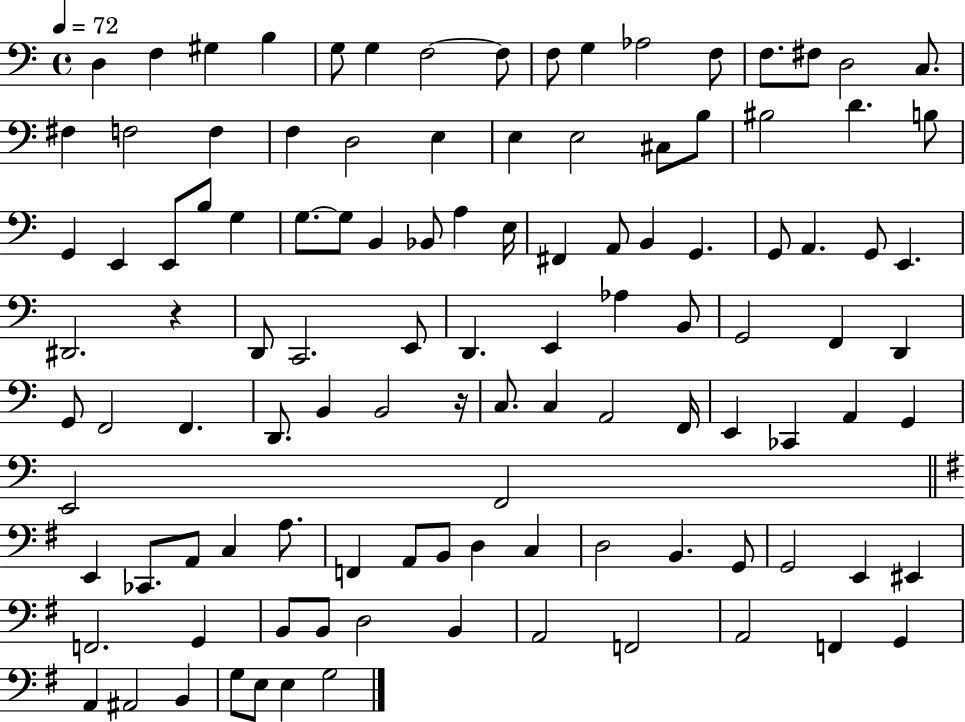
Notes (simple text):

D3/q F3/q G#3/q B3/q G3/e G3/q F3/h F3/e F3/e G3/q Ab3/h F3/e F3/e. F#3/e D3/h C3/e. F#3/q F3/h F3/q F3/q D3/h E3/q E3/q E3/h C#3/e B3/e B#3/h D4/q. B3/e G2/q E2/q E2/e B3/e G3/q G3/e. G3/e B2/q Bb2/e A3/q E3/s F#2/q A2/e B2/q G2/q. G2/e A2/q. G2/e E2/q. D#2/h. R/q D2/e C2/h. E2/e D2/q. E2/q Ab3/q B2/e G2/h F2/q D2/q G2/e F2/h F2/q. D2/e. B2/q B2/h R/s C3/e. C3/q A2/h F2/s E2/q Cb2/q A2/q G2/q E2/h F2/h E2/q Cb2/e. A2/e C3/q A3/e. F2/q A2/e B2/e D3/q C3/q D3/h B2/q. G2/e G2/h E2/q E#2/q F2/h. G2/q B2/e B2/e D3/h B2/q A2/h F2/h A2/h F2/q G2/q A2/q A#2/h B2/q G3/e E3/e E3/q G3/h